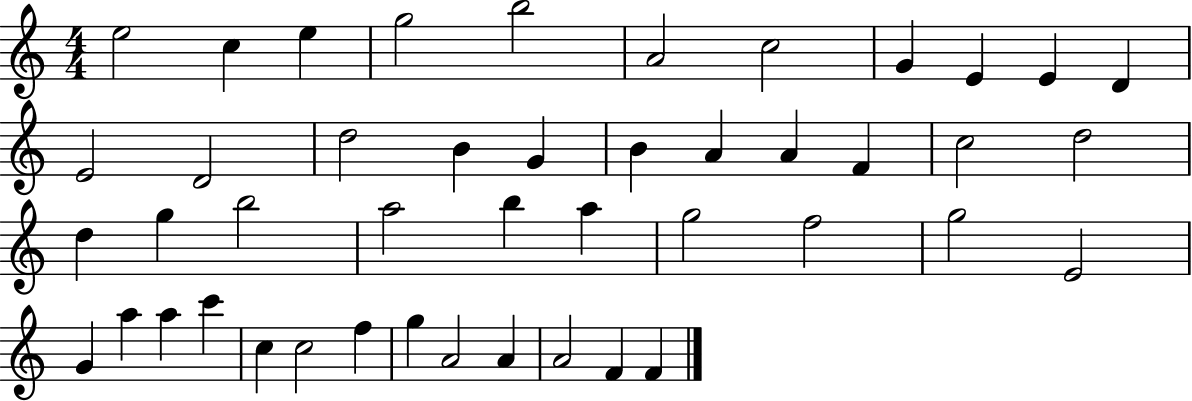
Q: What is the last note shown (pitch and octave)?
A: F4